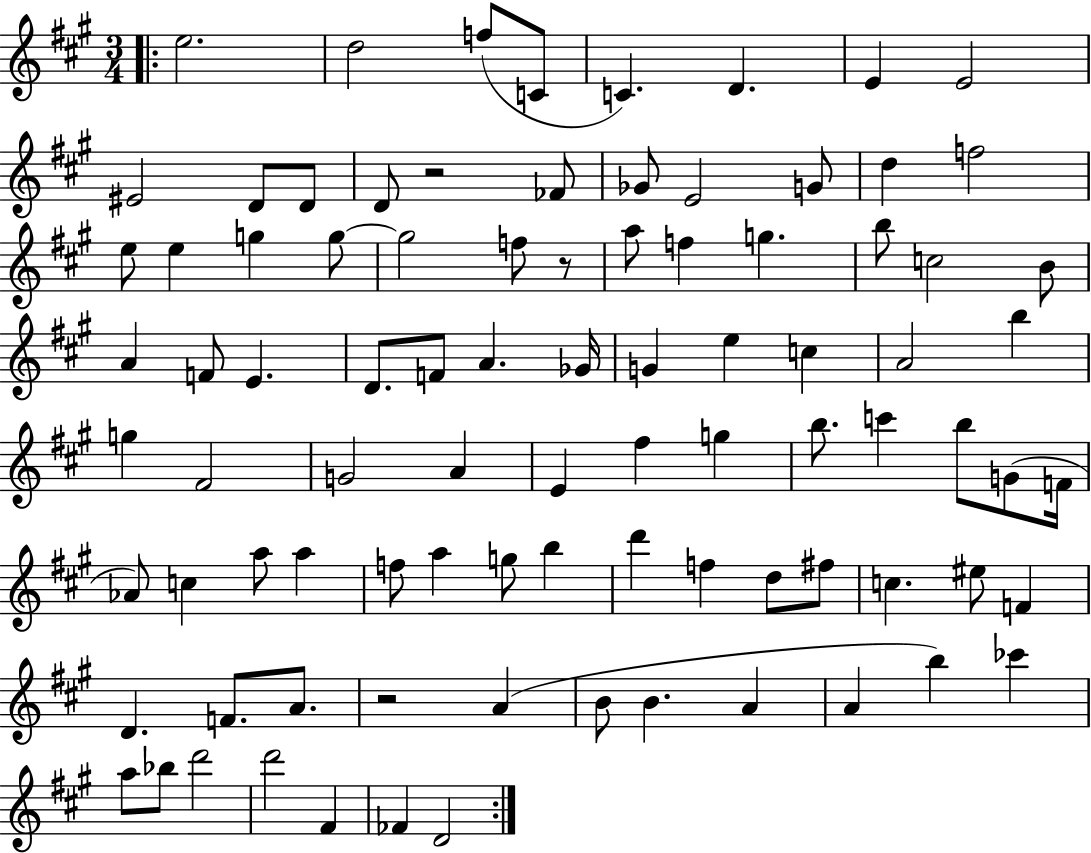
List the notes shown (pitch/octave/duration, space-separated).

E5/h. D5/h F5/e C4/e C4/q. D4/q. E4/q E4/h E#4/h D4/e D4/e D4/e R/h Fb4/e Gb4/e E4/h G4/e D5/q F5/h E5/e E5/q G5/q G5/e G5/h F5/e R/e A5/e F5/q G5/q. B5/e C5/h B4/e A4/q F4/e E4/q. D4/e. F4/e A4/q. Gb4/s G4/q E5/q C5/q A4/h B5/q G5/q F#4/h G4/h A4/q E4/q F#5/q G5/q B5/e. C6/q B5/e G4/e F4/s Ab4/e C5/q A5/e A5/q F5/e A5/q G5/e B5/q D6/q F5/q D5/e F#5/e C5/q. E#5/e F4/q D4/q. F4/e. A4/e. R/h A4/q B4/e B4/q. A4/q A4/q B5/q Cb6/q A5/e Bb5/e D6/h D6/h F#4/q Fb4/q D4/h